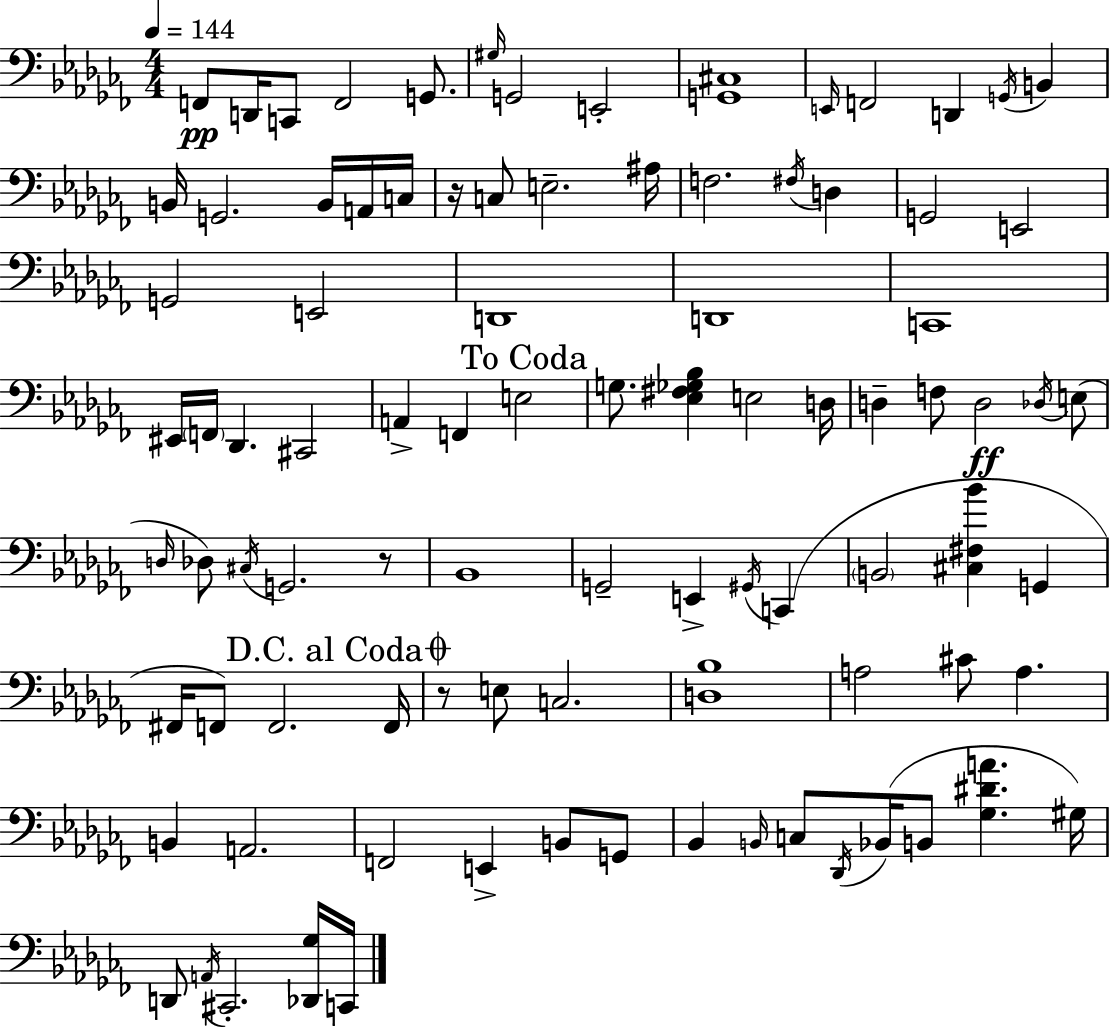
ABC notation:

X:1
T:
M:4/4
L:1/8
Q:1/4=144
K:Abm clef=bass
!pp!=F,, =D,,/2 =C,, =F,,4 =G,,3/2 | {^G,/2} =G,,4 .=E,,4 | [=G,,^C,]8 | {=E,,/2} =F,,4 =D,,2 {/=G,,/2} =B,,2 |
=B,,/2 =G,,6 =B,,/2 =A,,/2 =C,/2 | z/2 =C, !tenuto!=E,6 ^A,/2 | =F,6 {/^F,/2} =D,2 | =G,,4 =E,,4 |
=G,,4 =E,,4 | =D,,8 | =D,,8 | =C,,8 |
^E,,/2 =F,,/2 D,,3 ^C,,4 | !accent!=A,,2 =F,,2 =E,4 "^To Coda"| =G,3/2 [E,^F,_G,B,]2 =E,4 =D,/2 | !tenuto!=D,2 =F, !ff!=D,4 {/_D,/2} (=E, |
{=D,/2} _D,) {/^C,/2} =G,,6 z | B,,8 | !tenuto!=G,,4 !accent!=E,,2 {/^G,,/2} (=C,,2 | =B,,4 [^C,^F,_B]2 =G,,2 |
^F,,/2 =F,,) =F,,6 =F,,/2 "^D.C. al Coda"| !coda!z =E, =C,6 | [=D,B,]8 | =A,4 ^C =A,3 |
=B,,2 =A,,6 | =F,,4 !accent!=E,,2 =B,, =G,, | B,,2 {=B,,/2} =C, {/D,,/2} (_B,,/2 =B,, [G,^D=A]3 ^G,/2) | =D,, {/=A,,/2} .^C,,6 [_D,,G,]/2 =C,,/2 |]